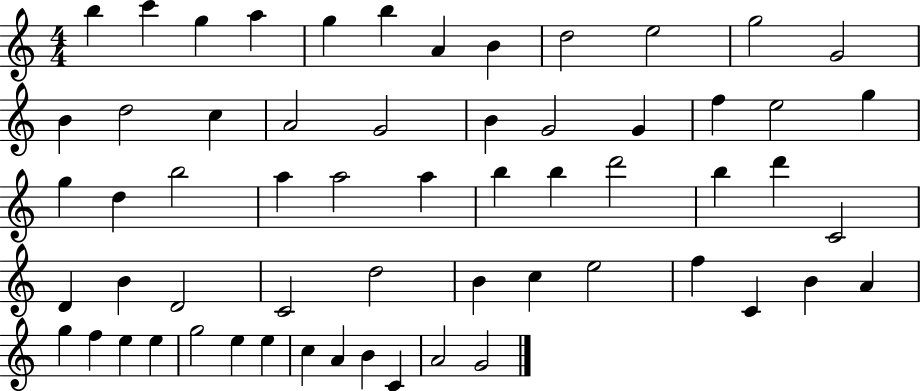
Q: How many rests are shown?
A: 0